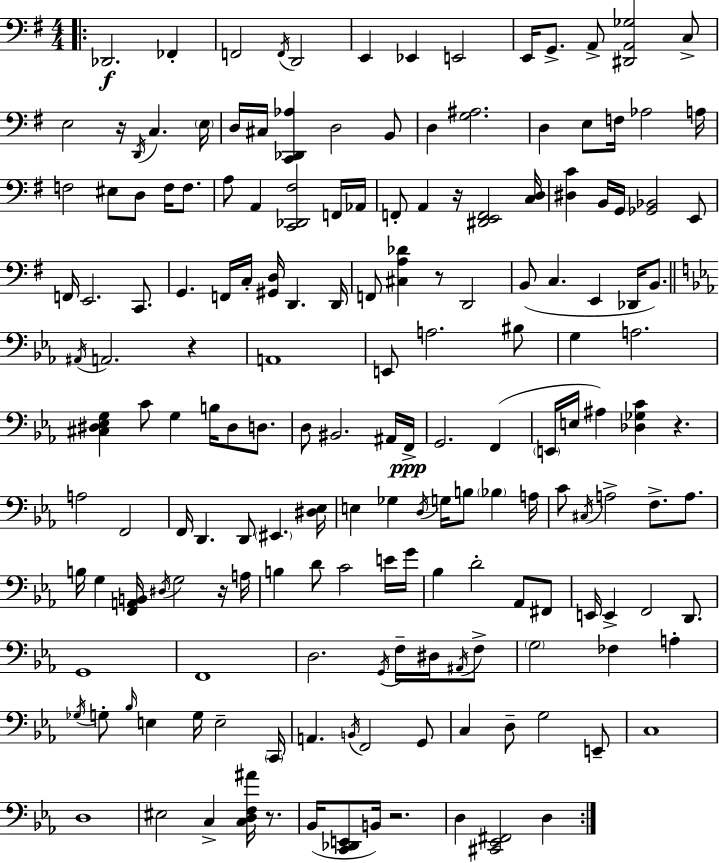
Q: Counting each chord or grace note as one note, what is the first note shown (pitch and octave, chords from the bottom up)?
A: Db2